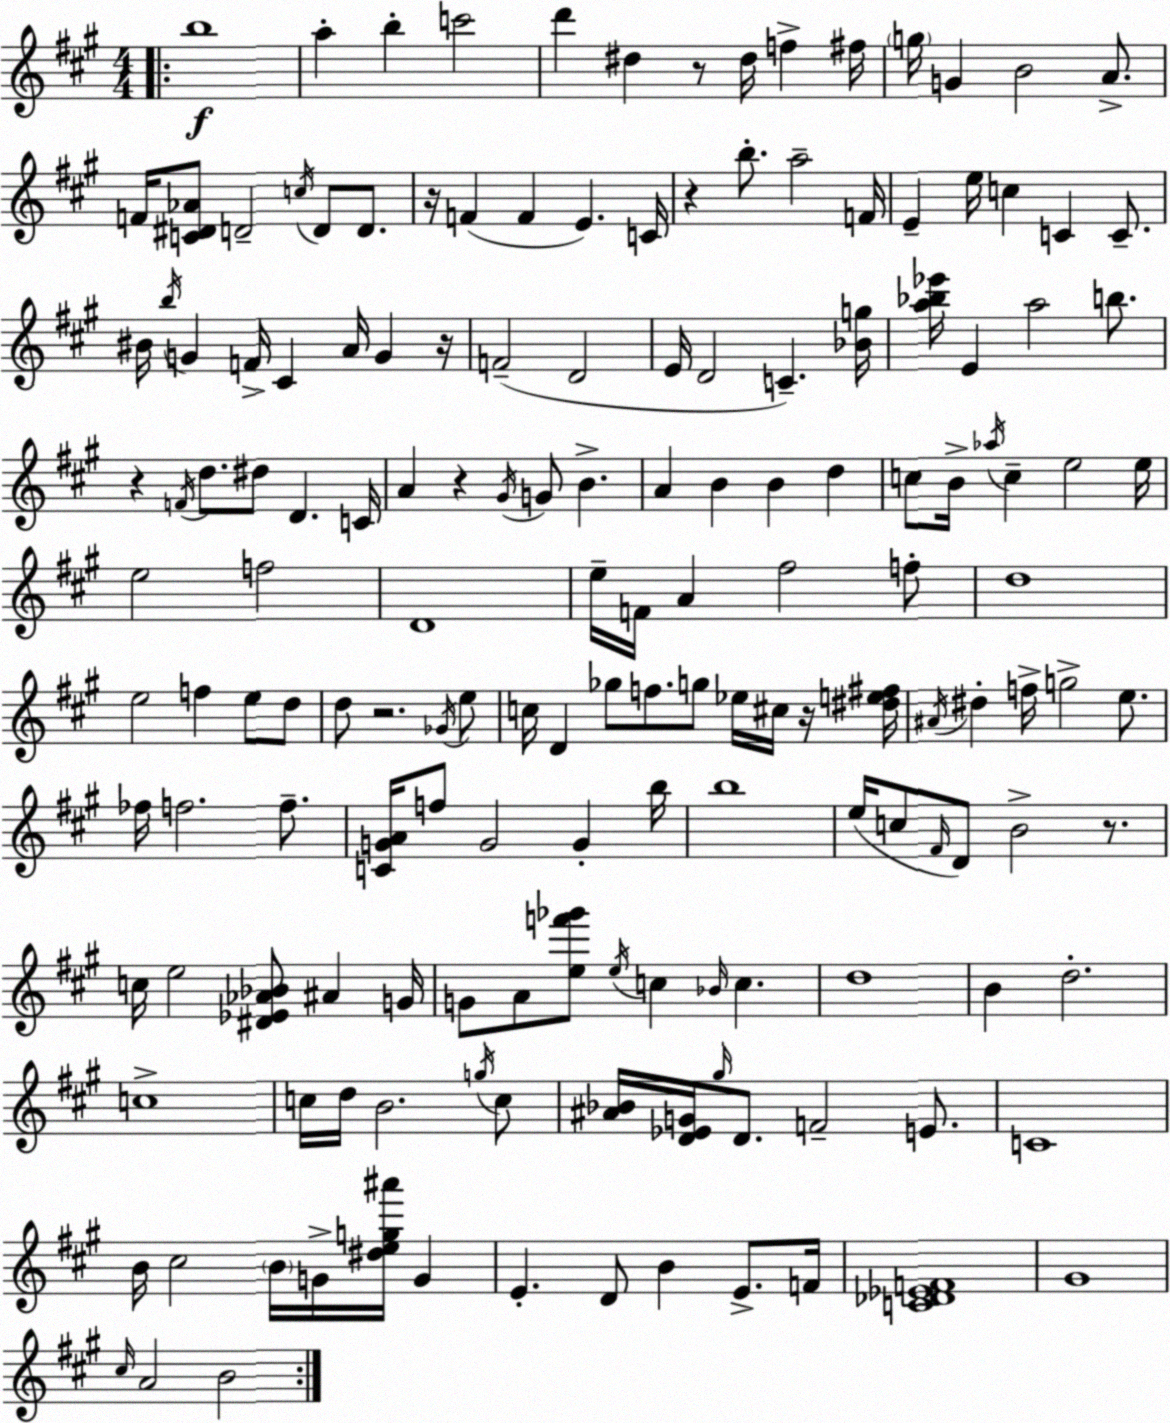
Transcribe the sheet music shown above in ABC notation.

X:1
T:
M:4/4
L:1/8
K:A
|: !f!b8 | .a2 .b2 =c'4 | d'2 ^d2 z ^d/2 !accent!=f2 ^f/2 | =g/2 =G2 B4 !accent!A3/2 |
=F/2 [=C^D_A] !tenuto!=D4 {/=c/2} =D =D3/2 | z/2 (=F2 =F2 E3) =C/2 | z2 .b3/2 !tenuto!a4 =F/2 | !tenuto!E2 e/2 =c2 =C2 !tenuto!=C3/2 |
^B/2 {/=b/2} =G2 !accent!=F/2 C2 A/2 =G2 z/2 | (!tenuto!=F4 D4 | E/2 D4 !tenuto!=C3) [_B=g]/2 | [a_b_e']/2 =E2 a4 =b3/2 |
z2 {/=F/2} d3/2 ^d =D3 =C/2 | A2 z2 {/G/2} =G !accent!B3 | A2 B2 B2 d2 | =c !accent!B/2 {/_a/2} !tenuto!=c2 e4 e/2 |
e4 =f4 | D8 | !tenuto!e/2 =F/2 A2 ^f4 .=f | d8 |
e4 =f2 e d | d z6 {/_G/2} e | =c/2 D2 _g =f3/2 =g _e/2 ^c/2 z/2 [^d=e^f]/2 | {/^A/2} .^d2 !accent!=f/2 !accent!=g4 e3/2 |
_f/2 =f6 !tenuto!=f3/2 | [=C=GA]/2 =f =G4 .=G2 b/2 | b8 | (e/2 =c {F/2} D) !accent!B4 z3/2 |
=c/2 e4 [^D_E_A_B] ^A2 =G/2 | =G A [e=f'_g'] {/e/2} =c2 {_B/2} =c3 | d8 | B2 .d6 |
!accent!=c8 | =c/2 d/2 B6 {/=g/2} =c | [^A_B]/2 [D_E=G]/2 {^g/2} D3/2 !tenuto!=F4 =E3/2 | =C8 |
B/2 c4 B/2 !accent!=G/2 [^de=g^a']/2 =G2 | .E3 D B2 !accent!E3/2 =F/2 | [=C_D_E=F]8 | G8 |
{c/2} A4 B4 :|